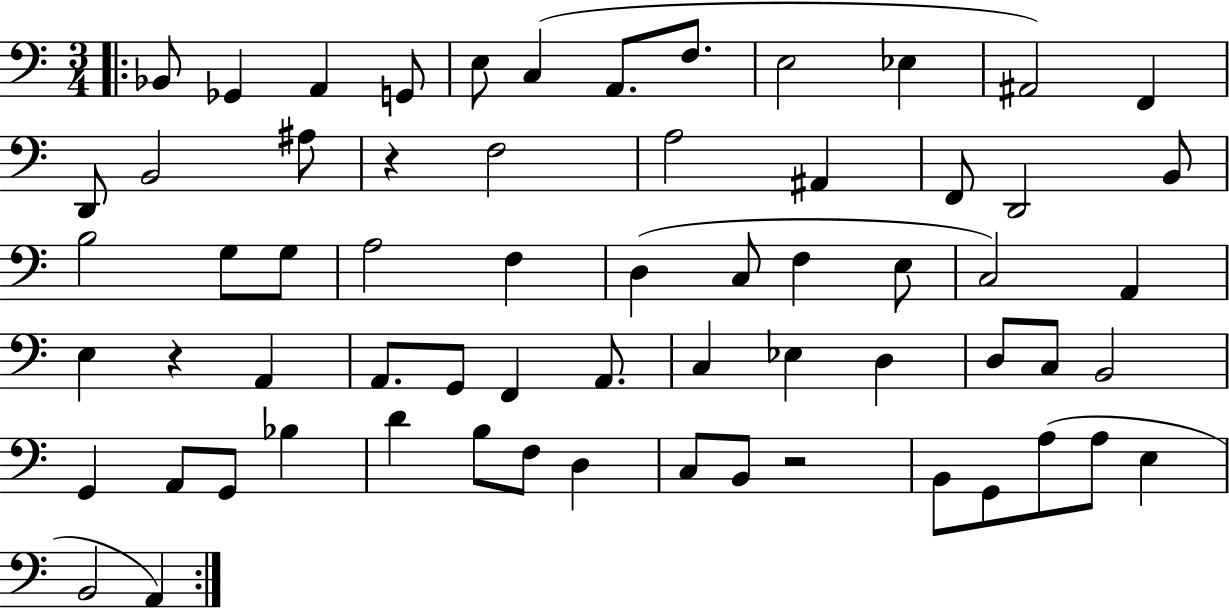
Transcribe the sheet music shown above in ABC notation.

X:1
T:
M:3/4
L:1/8
K:C clef=bass
|: _B,, _G,,2 A,,2 =G,, | E, (C,2 A,,3/2 F,3/2 | E,4 _E,2 | ^A,,4) F,,2 |
D,, B,,4 ^A, | z2 F,4 | A,4 ^A,,2 | F,, D,,4 B,, |
B,4 G, G, | A,4 F,2 | (D,2 C, F,2 E, | C,4) A,,2 |
E,2 z2 A,,2 | A,,3/2 G,, F,,2 A,,3/2 | C,2 _E,2 D,2 | D, C, B,,4 |
G,,2 A,, G,, _B,2 | D2 B, F, D,2 | C, B,, z4 | B,, G,, (A, A, E,2 |
B,,4 A,,2) :|